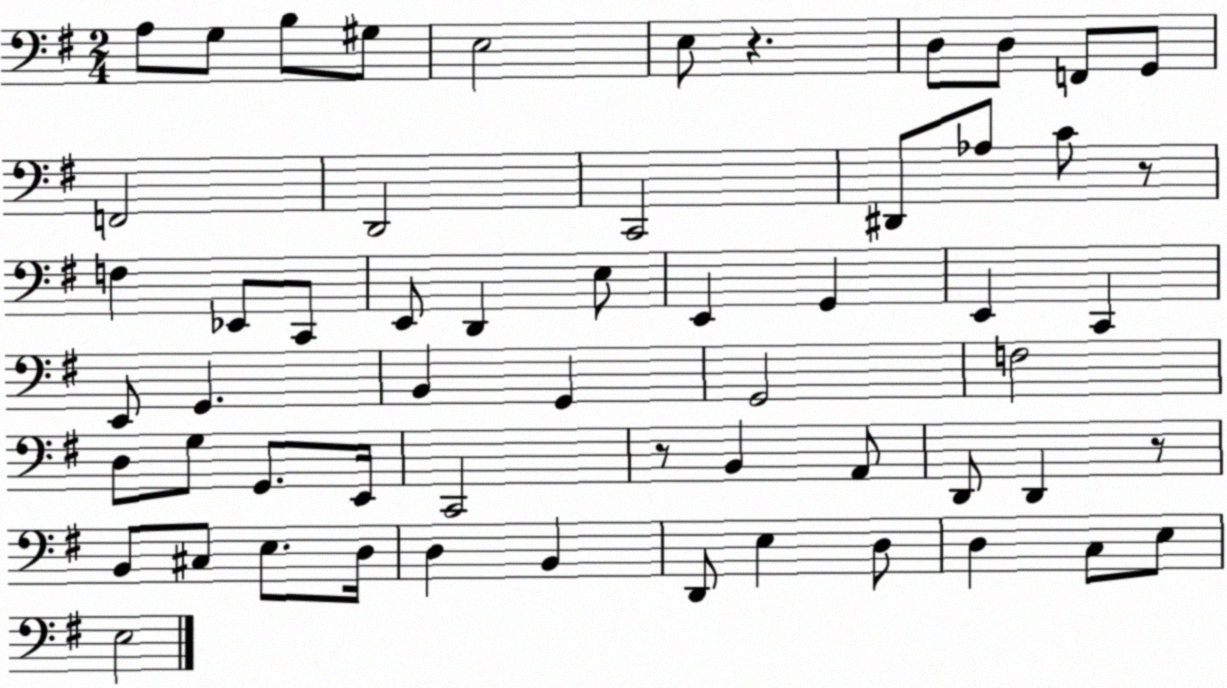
X:1
T:
M:2/4
L:1/8
K:G clef=bass
A, G, B, ^G, | E,4 | E, z3 | D, D, =F,, G,, |
=F,,4 | D,,4 | C,,4 | ^D,, _A, C z |
=F,2 _E,, C,, | E,, D,,2 E, | E,,2 G,,2 | E,,2 C,,2 |
E,, G,,3 | B,,2 G,,2 | G,,4 | =F,4 |
D, G, G,,3/2 E,,/2 | C,,4 | z B,,2 A,, | D,, D,,2 z |
B,, ^C, E,3/2 D,/2 | D,2 B,,2 | D,, E,2 D, | D,2 C, E, |
E,4 |]